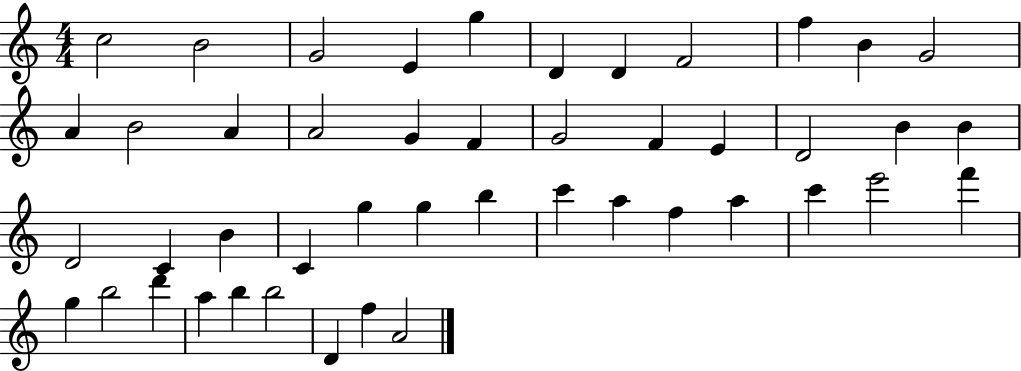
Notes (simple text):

C5/h B4/h G4/h E4/q G5/q D4/q D4/q F4/h F5/q B4/q G4/h A4/q B4/h A4/q A4/h G4/q F4/q G4/h F4/q E4/q D4/h B4/q B4/q D4/h C4/q B4/q C4/q G5/q G5/q B5/q C6/q A5/q F5/q A5/q C6/q E6/h F6/q G5/q B5/h D6/q A5/q B5/q B5/h D4/q F5/q A4/h